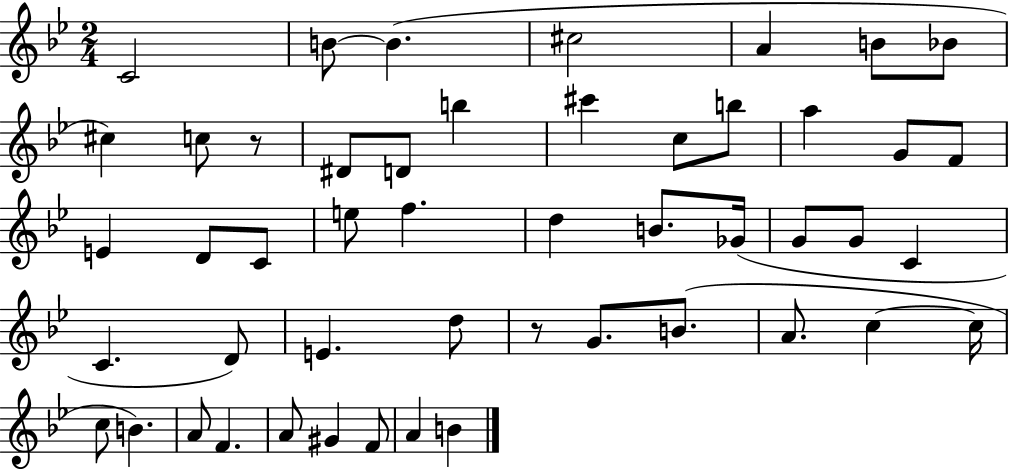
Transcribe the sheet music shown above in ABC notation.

X:1
T:
M:2/4
L:1/8
K:Bb
C4 | =B- (=B3 | ^c4 | A2 =B _B |
^c2) =c z | ^D =D =b2 | ^c'2 =c =b | a2 G F |
=E2 D C | =e f3 | d2 =B3/2 (_G/2 | G G C2 |
C3 D) | =E3 d | z G3/2 (=B3/2 | A3/2 c2- c/2 |
c =B3) | A F3 | A ^G2 F | A2 =B2 |]